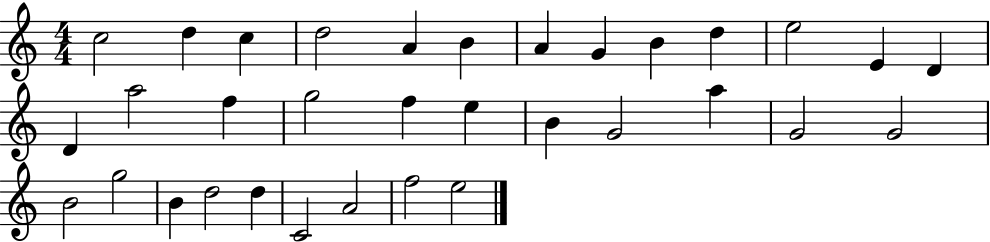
X:1
T:
M:4/4
L:1/8
K:C
c4 d2 c2 | d4 A2 B2 | A2 G2 B2 d2 | e4 E2 D2 |
D2 a4 f2 | g4 f2 e2 | B2 G4 a2 | G4 G4 |
B4 g4 | B2 d4 d2 | C4 A4 | f4 e4 |]